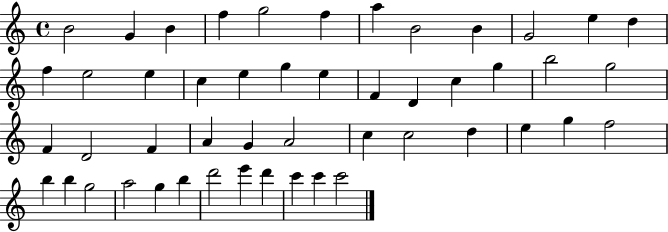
B4/h G4/q B4/q F5/q G5/h F5/q A5/q B4/h B4/q G4/h E5/q D5/q F5/q E5/h E5/q C5/q E5/q G5/q E5/q F4/q D4/q C5/q G5/q B5/h G5/h F4/q D4/h F4/q A4/q G4/q A4/h C5/q C5/h D5/q E5/q G5/q F5/h B5/q B5/q G5/h A5/h G5/q B5/q D6/h E6/q D6/q C6/q C6/q C6/h